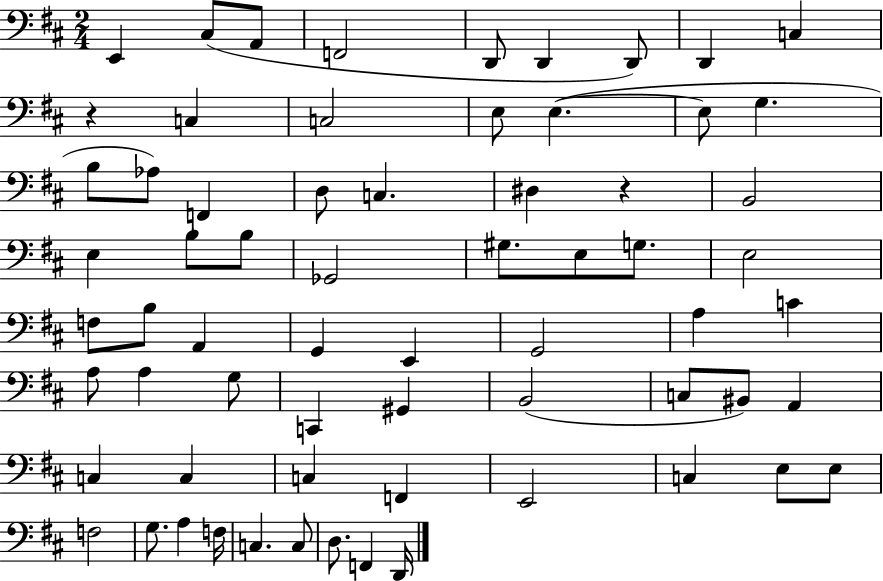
E2/q C#3/e A2/e F2/h D2/e D2/q D2/e D2/q C3/q R/q C3/q C3/h E3/e E3/q. E3/e G3/q. B3/e Ab3/e F2/q D3/e C3/q. D#3/q R/q B2/h E3/q B3/e B3/e Gb2/h G#3/e. E3/e G3/e. E3/h F3/e B3/e A2/q G2/q E2/q G2/h A3/q C4/q A3/e A3/q G3/e C2/q G#2/q B2/h C3/e B#2/e A2/q C3/q C3/q C3/q F2/q E2/h C3/q E3/e E3/e F3/h G3/e. A3/q F3/s C3/q. C3/e D3/e. F2/q D2/s